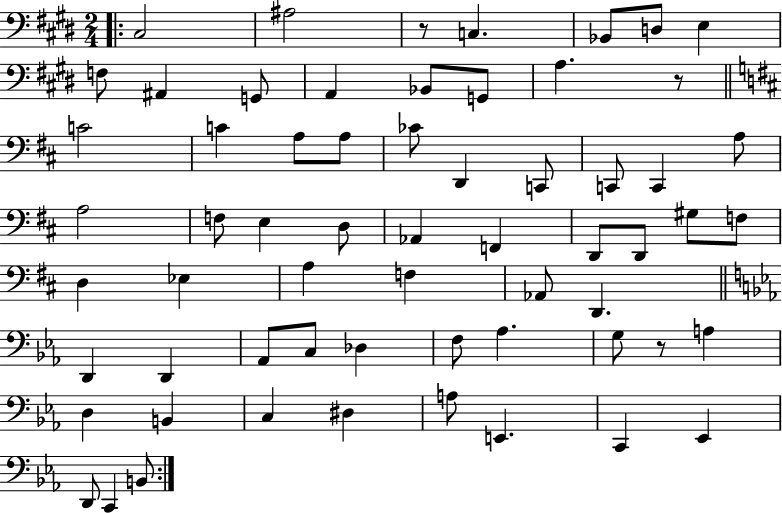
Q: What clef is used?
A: bass